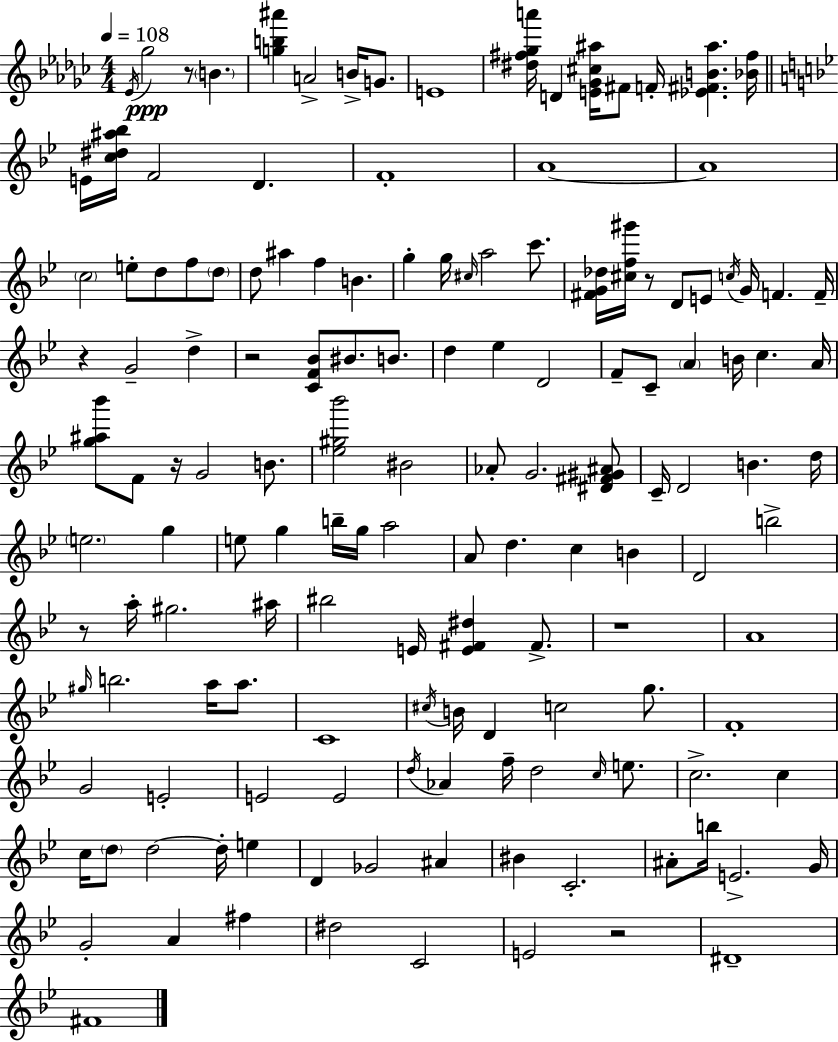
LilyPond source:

{
  \clef treble
  \numericTimeSignature
  \time 4/4
  \key ees \minor
  \tempo 4 = 108
  \acciaccatura { ees'16 }\ppp ges''2 r8 \parenthesize b'4. | <g'' b'' ais'''>4 a'2-> b'16-> g'8. | e'1 | <dis'' fis'' ges'' a'''>16 d'4 <e' ges' cis'' ais''>16 fis'8 f'16-. <ees' fis' b' ais''>4. <bes' fis''>16 | \break \bar "||" \break \key bes \major e'16 <c'' dis'' ais'' bes''>16 f'2 d'4. | f'1-. | a'1~ | a'1 | \break \parenthesize c''2 e''8-. d''8 f''8 \parenthesize d''8 | d''8 ais''4 f''4 b'4. | g''4-. g''16 \grace { cis''16 } a''2 c'''8. | <fis' g' des''>16 <cis'' f'' gis'''>16 r8 d'8 e'8 \acciaccatura { c''16 } g'16 f'4. f'16-- | \break r4 g'2-- d''4-> | r2 <c' f' bes'>8 bis'8. b'8. | d''4 ees''4 d'2 | f'8-- c'8-- \parenthesize a'4 b'16 c''4. a'16 | \break <g'' ais'' bes'''>8 f'8 r16 g'2 b'8. | <ees'' gis'' bes'''>2 bis'2 | aes'8-. g'2. <dis' fis' gis' ais'>8 | c'16-- d'2 b'4. d''16 | \break \parenthesize e''2. g''4 | e''8 g''4 b''16-- g''16 a''2 | a'8 d''4. c''4 b'4 | d'2 b''2-> | \break r8 a''16-. gis''2. ais''16 | bis''2 e'16 <e' fis' dis''>4 fis'8.-> | r1 | a'1 | \break \grace { gis''16 } b''2. a''16 a''8. | c'1 | \acciaccatura { cis''16 } b'16 d'4 c''2 g''8. | f'1-. | \break g'2 e'2-. | e'2 e'2 | \acciaccatura { d''16 } aes'4 f''16-- d''2 \grace { c''16 } e''8. | c''2.-> c''4 | \break c''16 \parenthesize d''8 d''2~ d''16-. e''4 | d'4 ges'2 ais'4 | bis'4 c'2.-. | ais'8-. b''16 e'2.-> g'16 | \break g'2-. a'4 fis''4 | dis''2 c'2 | e'2 r2 | dis'1-- | \break fis'1 | \bar "|."
}